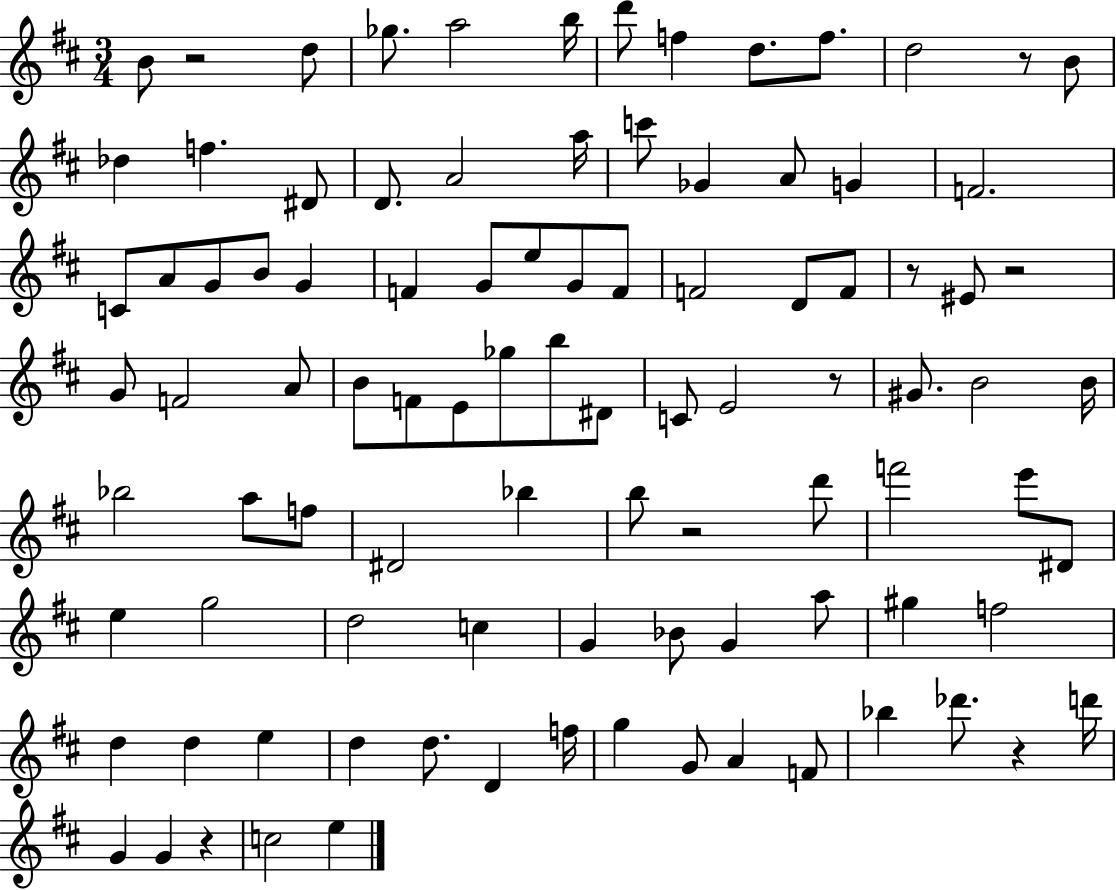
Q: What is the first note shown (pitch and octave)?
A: B4